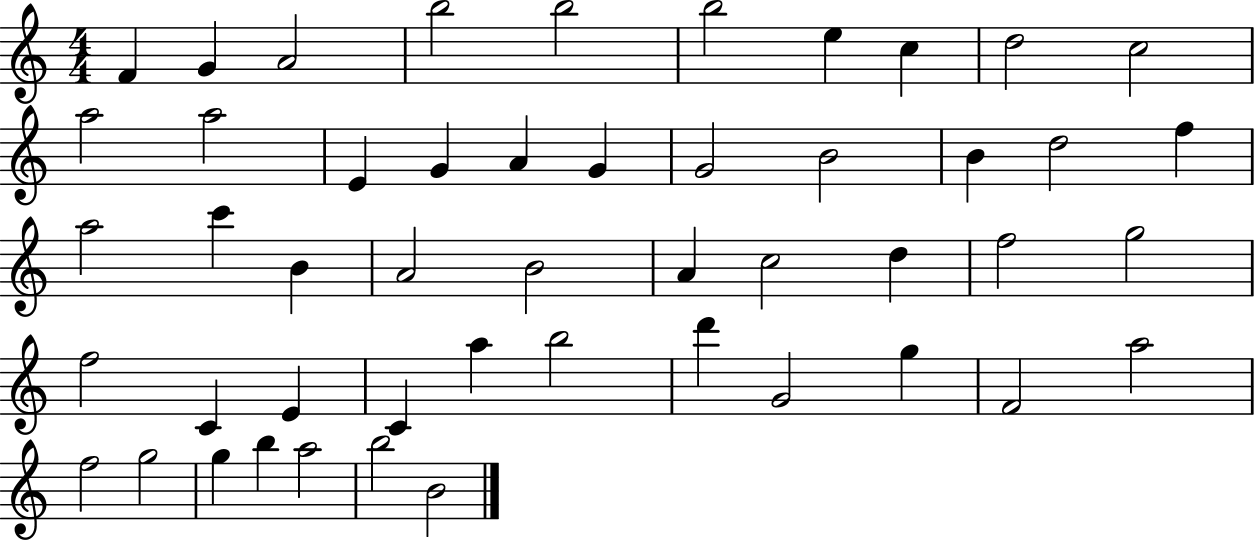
{
  \clef treble
  \numericTimeSignature
  \time 4/4
  \key c \major
  f'4 g'4 a'2 | b''2 b''2 | b''2 e''4 c''4 | d''2 c''2 | \break a''2 a''2 | e'4 g'4 a'4 g'4 | g'2 b'2 | b'4 d''2 f''4 | \break a''2 c'''4 b'4 | a'2 b'2 | a'4 c''2 d''4 | f''2 g''2 | \break f''2 c'4 e'4 | c'4 a''4 b''2 | d'''4 g'2 g''4 | f'2 a''2 | \break f''2 g''2 | g''4 b''4 a''2 | b''2 b'2 | \bar "|."
}